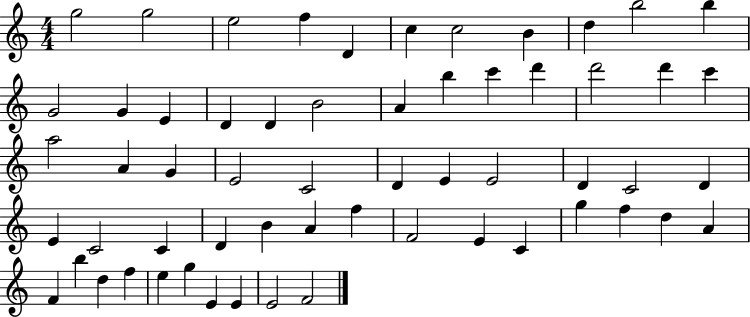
G5/h G5/h E5/h F5/q D4/q C5/q C5/h B4/q D5/q B5/h B5/q G4/h G4/q E4/q D4/q D4/q B4/h A4/q B5/q C6/q D6/q D6/h D6/q C6/q A5/h A4/q G4/q E4/h C4/h D4/q E4/q E4/h D4/q C4/h D4/q E4/q C4/h C4/q D4/q B4/q A4/q F5/q F4/h E4/q C4/q G5/q F5/q D5/q A4/q F4/q B5/q D5/q F5/q E5/q G5/q E4/q E4/q E4/h F4/h